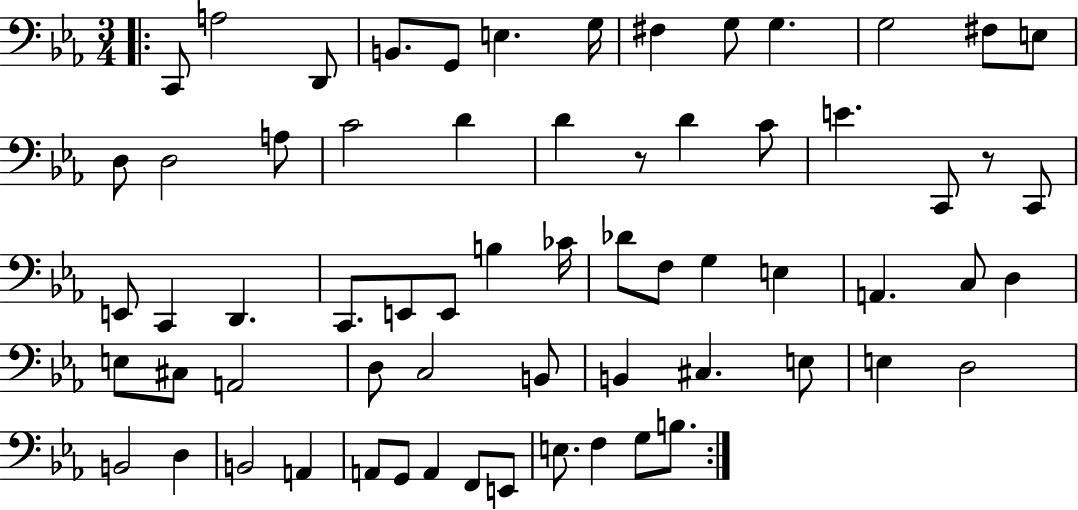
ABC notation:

X:1
T:
M:3/4
L:1/8
K:Eb clef=bass
|: C,, =A,4 D,, | =B,,3/2 G,, =E,3 G,/2 | ^F,2 G, G,3 | G,4 ^F, =E, |
D, D,4 =A, | C4 D2 | D2 z D2 C | =E3 C,, z C,, |
=E,, C,,2 D,,3 | C,,3/2 =E,, =E,, =B,2 _C/2 | _D F, G,2 =E,2 | =A,,3 C, D,2 |
=E, ^C, =A,,4 | D, C,4 =B,, | =B,,2 ^C,3 =E, | =E,2 D,4 |
=B,,4 D,2 | =B,,4 =A,,2 | =A,, G,, =A,,2 F,, =E,, | =E,3/2 F,2 G, =B,3/2 :|